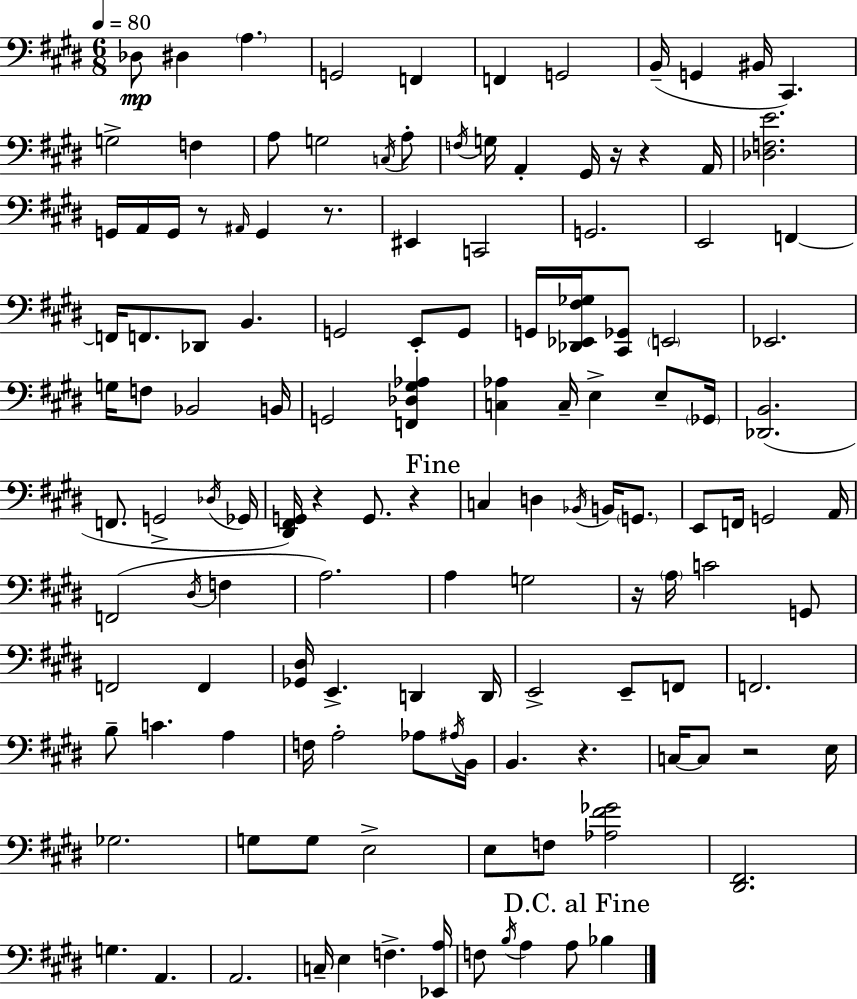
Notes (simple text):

Db3/e D#3/q A3/q. G2/h F2/q F2/q G2/h B2/s G2/q B#2/s C#2/q. G3/h F3/q A3/e G3/h {C3/s} A3/e {F3/s} G3/s A2/q G#2/s R/s R/q A2/s [Db3,F3,E4]/h. G2/s A2/s G2/s R/e {A#2/s} G2/q R/e. E#2/q C2/h G2/h. E2/h F2/q F2/s F2/e. Db2/e B2/q. G2/h E2/e G2/e G2/s [Db2,Eb2,F#3,Gb3]/s [C#2,Gb2]/e E2/h Eb2/h. G3/s F3/e Bb2/h B2/s G2/h [F2,Db3,G#3,Ab3]/q [C3,Ab3]/q C3/s E3/q E3/e Gb2/s [Db2,B2]/h. F2/e. G2/h {Db3/s} Gb2/s [D#2,F#2,G2]/s R/q G2/e. R/q C3/q D3/q {Bb2/s} B2/s G2/e. E2/e F2/s G2/h A2/s F2/h {D#3/s} F3/q A3/h. A3/q G3/h R/s A3/s C4/h G2/e F2/h F2/q [Gb2,D#3]/s E2/q. D2/q D2/s E2/h E2/e F2/e F2/h. B3/e C4/q. A3/q F3/s A3/h Ab3/e {A#3/s} B2/s B2/q. R/q. C3/s C3/e R/h E3/s Gb3/h. G3/e G3/e E3/h E3/e F3/e [Ab3,F#4,Gb4]/h [D#2,F#2]/h. G3/q. A2/q. A2/h. C3/s E3/q F3/q. [Eb2,A3]/s F3/e {B3/s} A3/q A3/e Bb3/q